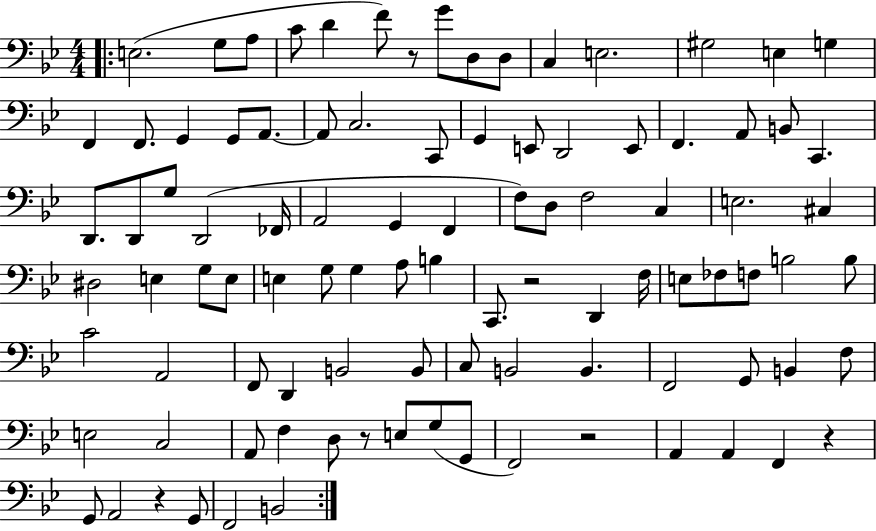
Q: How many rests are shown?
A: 6